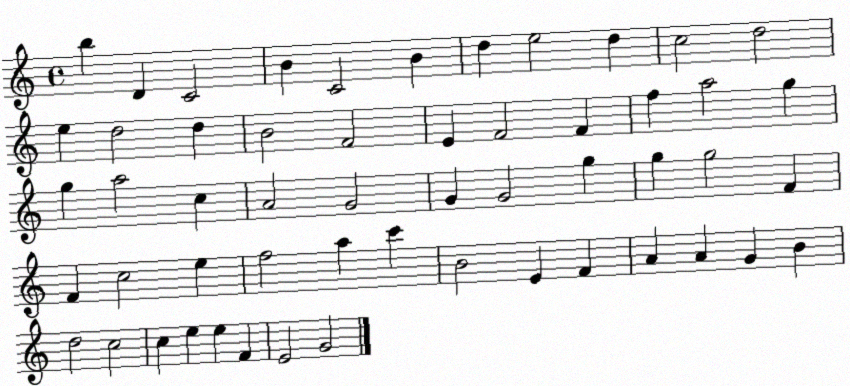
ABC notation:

X:1
T:
M:C
L:1/8
K:C
b2 D2 C4 | B2 C4 B2 | d2 e4 d2 | c4 d4 |
e2 d4 d2 | B4 F4 | E2 F4 F2 | f2 a4 g2 |
g2 a4 c2 | A4 G4 | G2 G4 g2 | g2 g4 F2 |
F2 c4 e2 | f4 a2 c'2 | B4 E2 F2 | A2 A2 G2 B2 |
d4 c4 | c2 e2 e2 F2 | E4 G4 |]